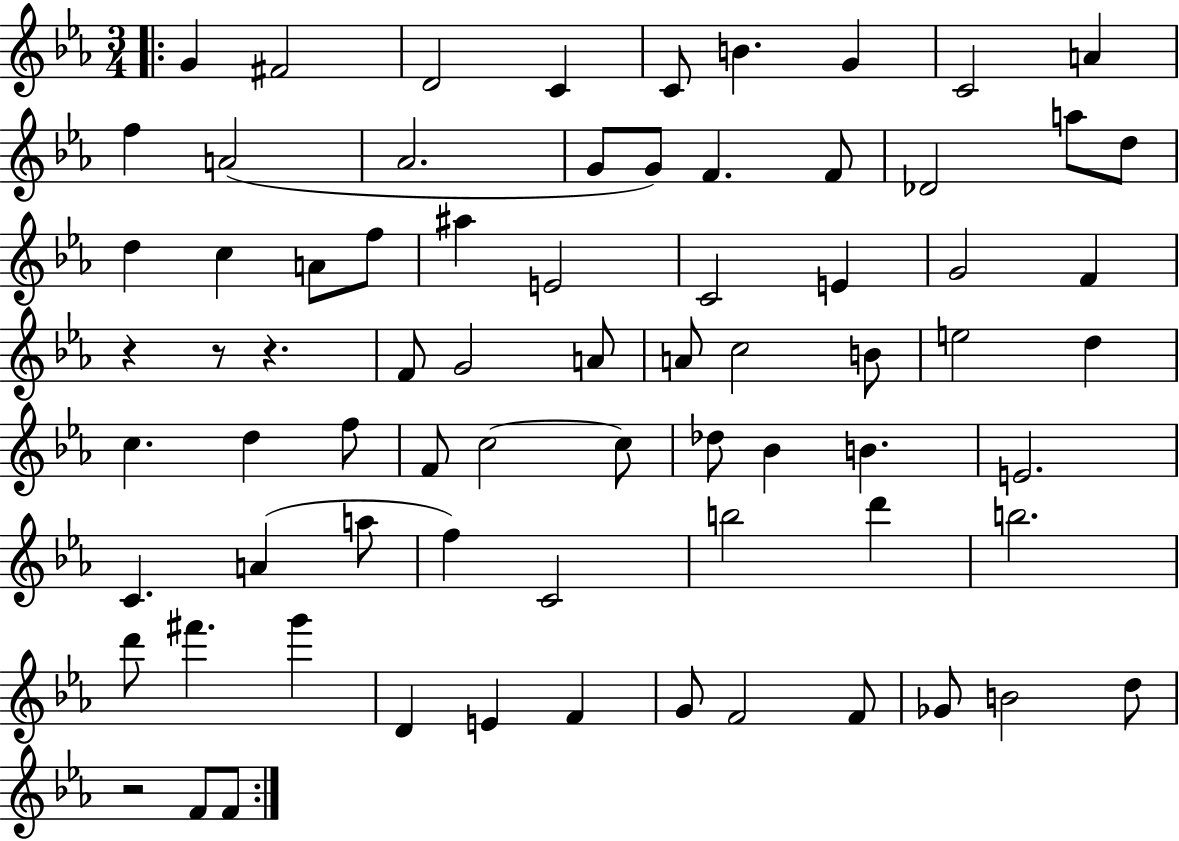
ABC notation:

X:1
T:
M:3/4
L:1/8
K:Eb
|: G2 ^F4 | D4 C2 | C =B3 G2 | C4 =A2 |
f2 (=A4 | A6 | G G) F3 F | _D4 =a =d |
d2 c2 =A f | ^a2 =E4 | C4 =E2 | G4 F2 |
z2 z z3 | F G4 =A | =A c4 =B | =e4 d2 |
c3 d2 f | F c4- c | _d B2 =B3 | =E6 |
C3 (=A2 =a | f2) C4 | =b4 d'2 | =b6 |
d' ^f'3 g'2 | D2 =E2 F2 | G F4 F | _G =B4 d |
z4 F F :|